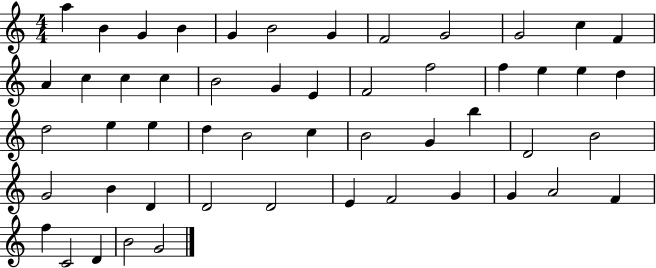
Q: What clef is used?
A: treble